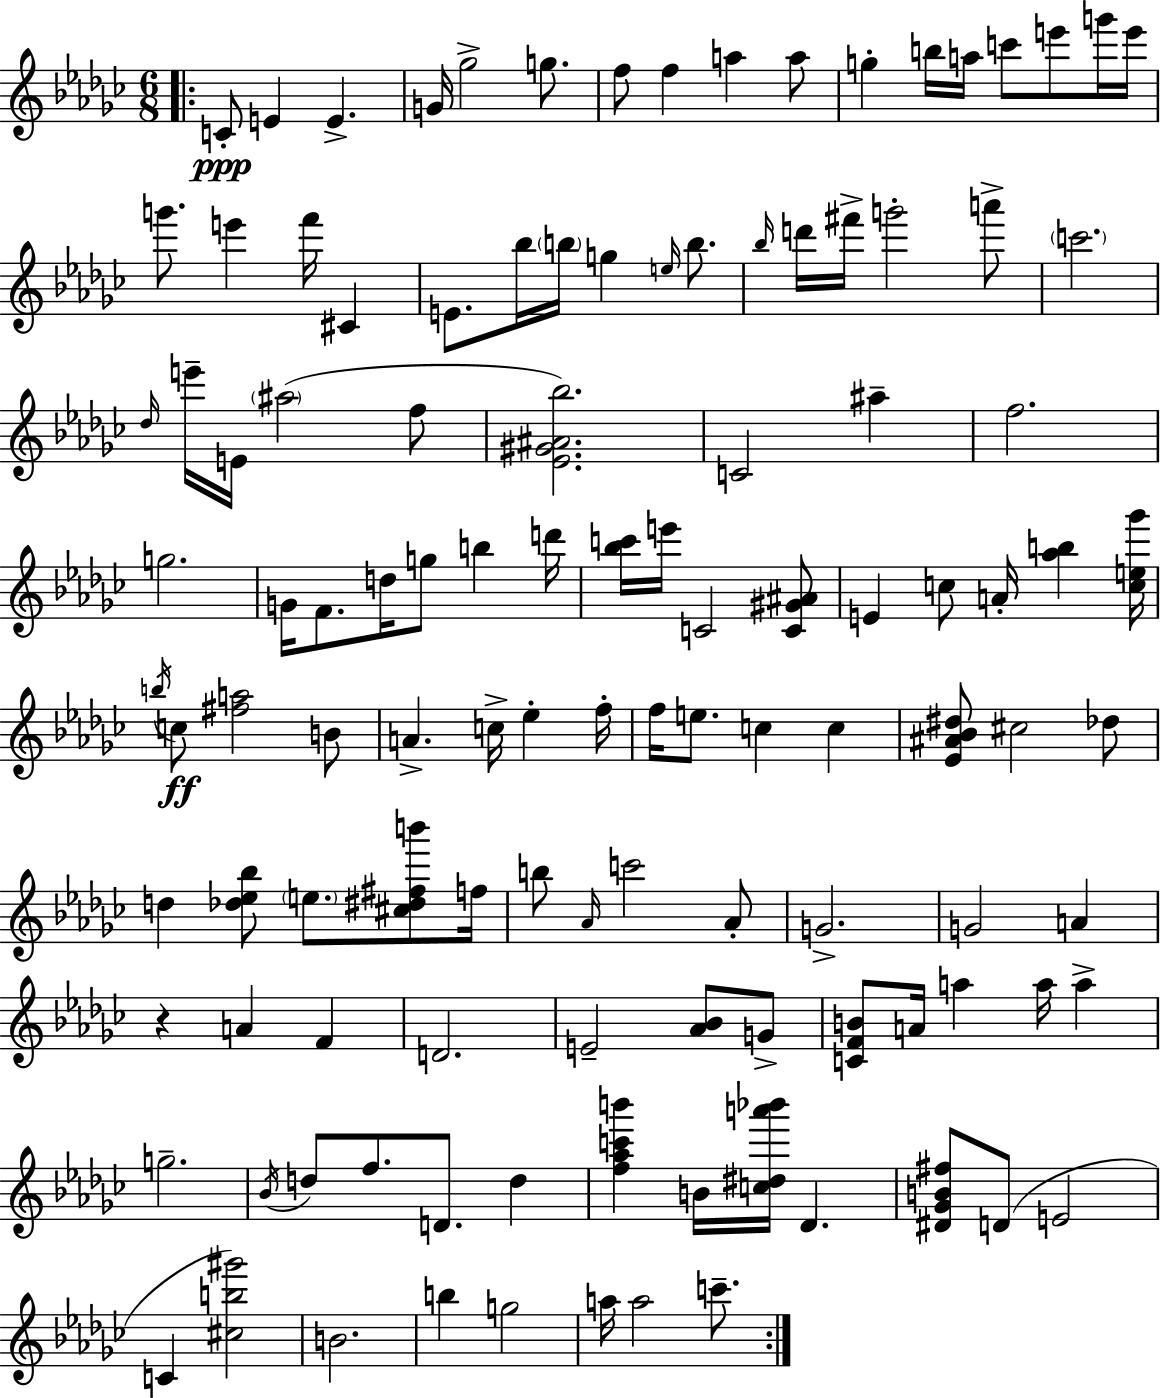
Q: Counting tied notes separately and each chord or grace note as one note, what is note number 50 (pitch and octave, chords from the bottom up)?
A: [Bb5,C6]